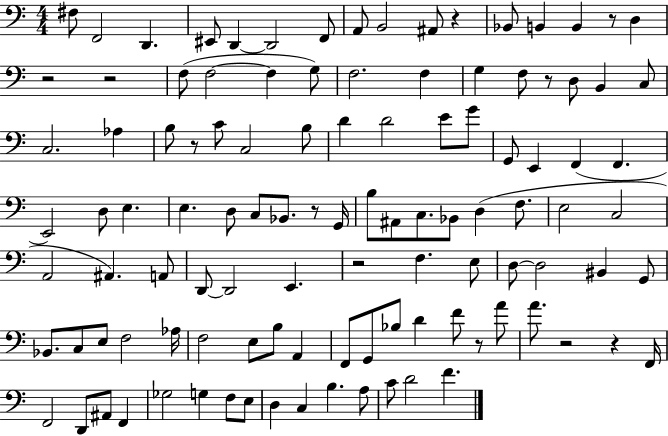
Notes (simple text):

F#3/e F2/h D2/q. E#2/e D2/q D2/h F2/e A2/e B2/h A#2/e R/q Bb2/e B2/q B2/q R/e D3/q R/h R/h F3/e F3/h F3/q G3/e F3/h. F3/q G3/q F3/e R/e D3/e B2/q C3/e C3/h. Ab3/q B3/e R/e C4/e C3/h B3/e D4/q D4/h E4/e G4/e G2/e E2/q F2/q F2/q. E2/h D3/e E3/q. E3/q. D3/e C3/e Bb2/e. R/e G2/s B3/e A#2/e C3/e. Bb2/e D3/q F3/e. E3/h C3/h A2/h A#2/q. A2/e D2/e D2/h E2/q. R/h F3/q. E3/e D3/e D3/h B#2/q G2/e Bb2/e. C3/e E3/e F3/h Ab3/s F3/h E3/e B3/e A2/q F2/e G2/e Bb3/e D4/q F4/e R/e A4/e A4/e. R/h R/q F2/s F2/h D2/e A#2/e F2/q Gb3/h G3/q F3/e E3/e D3/q C3/q B3/q. A3/e C4/e D4/h F4/q.